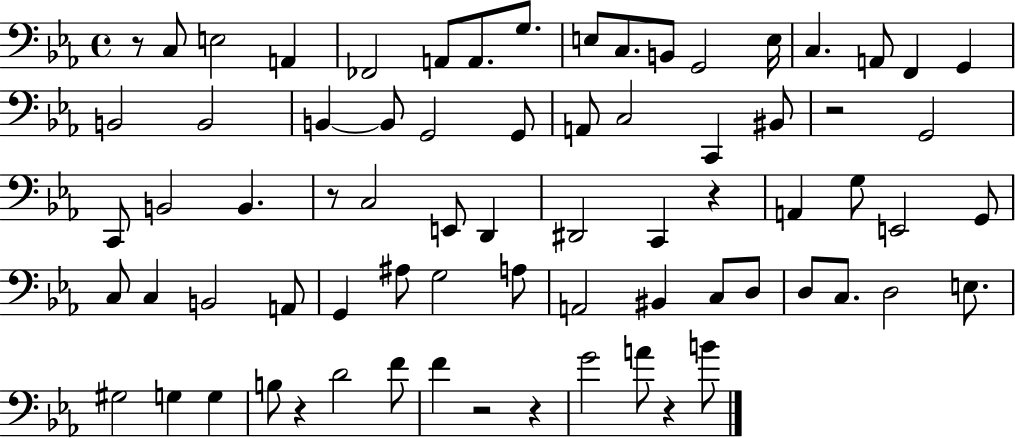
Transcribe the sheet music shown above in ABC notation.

X:1
T:
M:C
L:1/8
K:Eb clef=bass
z C, =E,4 =A,,2 | _F,,4 =A,, =A,,3/2 G,3/2 | =E, C,3/2 =B,, G,,4 =E,/2 | C,3 =A,, F,,2 G,,2 |
=B,,4 =B,,4 | =B,,2- =B,, G,,4 G,, | =A,, C,4 C,,2 ^B,, | z4 G,,4 |
C,, =B,,4 =B,,3 | z C,4 =E,, D,,2 | ^D,,4 C,,2 z2 | =A,,2 G, =E,,4 G,, |
C, C,2 =B,,4 =A,, | G,,2 ^A, G,4 =A, | =A,,4 ^B,,2 C, D, | D, C,3/2 D,4 =E,3/2 |
^G,4 =G,2 =G,2 | =B, z2 D4 F | F2 z4 z2 | G4 =A z2 =B |]